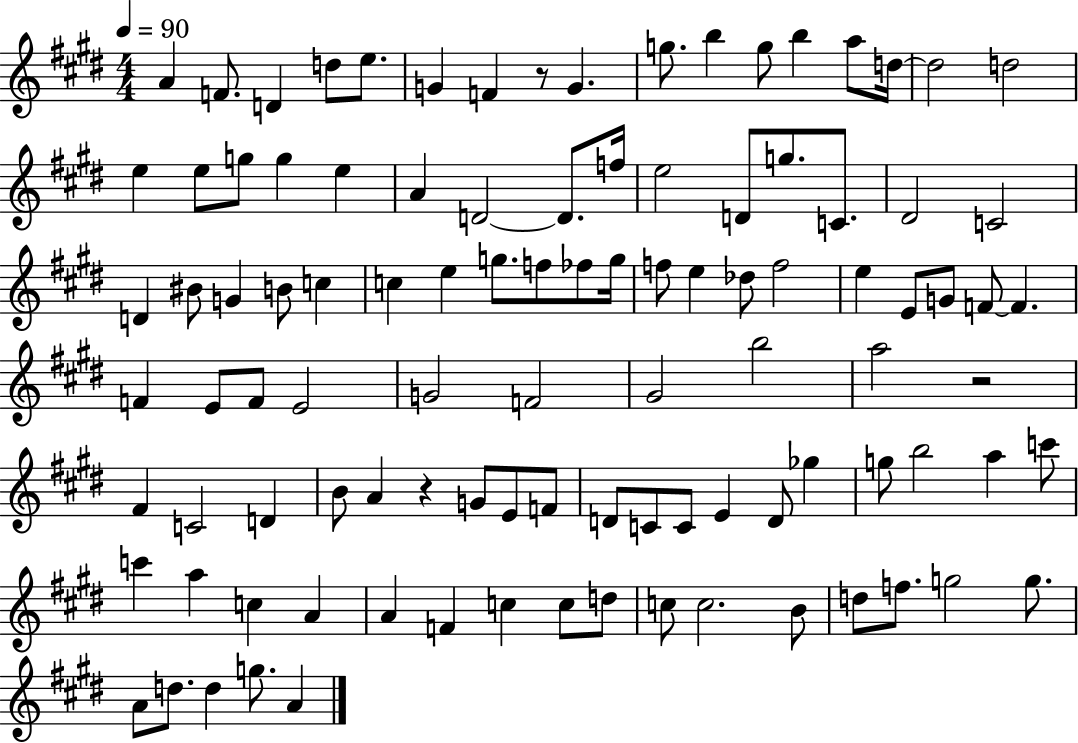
A4/q F4/e. D4/q D5/e E5/e. G4/q F4/q R/e G4/q. G5/e. B5/q G5/e B5/q A5/e D5/s D5/h D5/h E5/q E5/e G5/e G5/q E5/q A4/q D4/h D4/e. F5/s E5/h D4/e G5/e. C4/e. D#4/h C4/h D4/q B#4/e G4/q B4/e C5/q C5/q E5/q G5/e. F5/e Fb5/e G5/s F5/e E5/q Db5/e F5/h E5/q E4/e G4/e F4/e F4/q. F4/q E4/e F4/e E4/h G4/h F4/h G#4/h B5/h A5/h R/h F#4/q C4/h D4/q B4/e A4/q R/q G4/e E4/e F4/e D4/e C4/e C4/e E4/q D4/e Gb5/q G5/e B5/h A5/q C6/e C6/q A5/q C5/q A4/q A4/q F4/q C5/q C5/e D5/e C5/e C5/h. B4/e D5/e F5/e. G5/h G5/e. A4/e D5/e. D5/q G5/e. A4/q